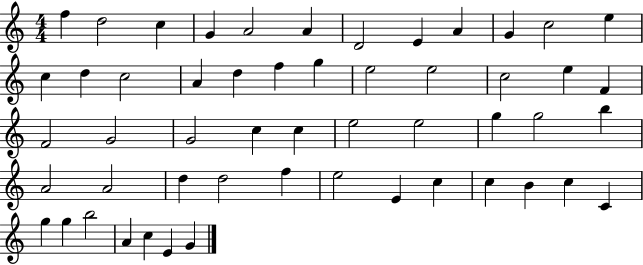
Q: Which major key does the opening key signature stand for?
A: C major